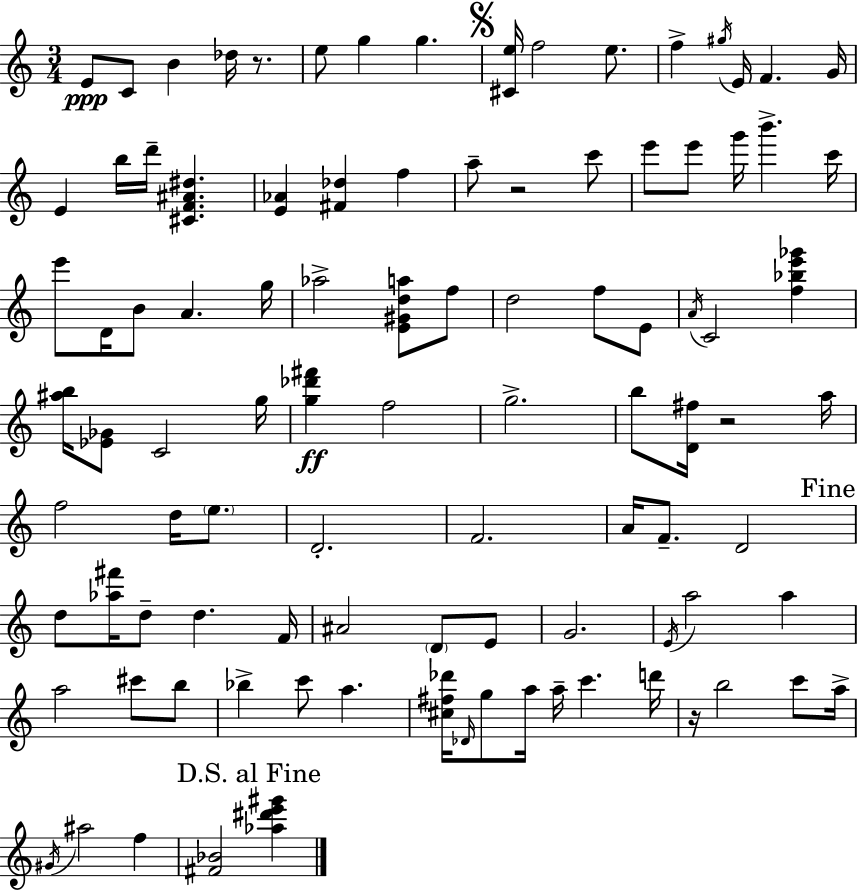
X:1
T:
M:3/4
L:1/8
K:C
!ppp!E C B2 _d/2 z3/2 | e g2 g3 !segno!| [^Ce]/2 f4 e3/2 | !accent!f2 {/^g/2} E/2 F3 =G/2 |
E2 b/2 !tenuto!d'/2 [^CF^A^d]3 | [E_A]2 [^F_d]2 =f2 | !tenuto!a z4 c' | e' e' g'/2 !accent!b'3 c'/2 |
e' D/2 B A3 g/2 | !accent!_a4 [E^Gd=a] f | d4 f E | {/A/2} C4 [f_be'_g']2 |
[^ab]/2 [_E_G] C4 =g/2 | !ff![g_d'^f']2 =f4 | !accent!g6 | b [D^f]/2 z4 a/2 |
f4 d/2 e3/2 | .D6 | F6 | A/2 !tenuto!F3/2 D4 "^Fine"|
d [_a^f']/2 !tenuto!d d3 =F/2 | ^A4 D E | G6 | {/E/2} a4 a2 |
a4 ^c' b | !accent!_b2 c' a3 | [^c^f_d']/2 {_D/2} g a/2 !tenuto!a/2 =c'3 =d'/2 | z/2 b4 c' !accent!a/2 |
{/^G/2} ^a4 f2 | [^F_B]4 [_a^d'e'^g']2 "^D.S. al Fine"|]